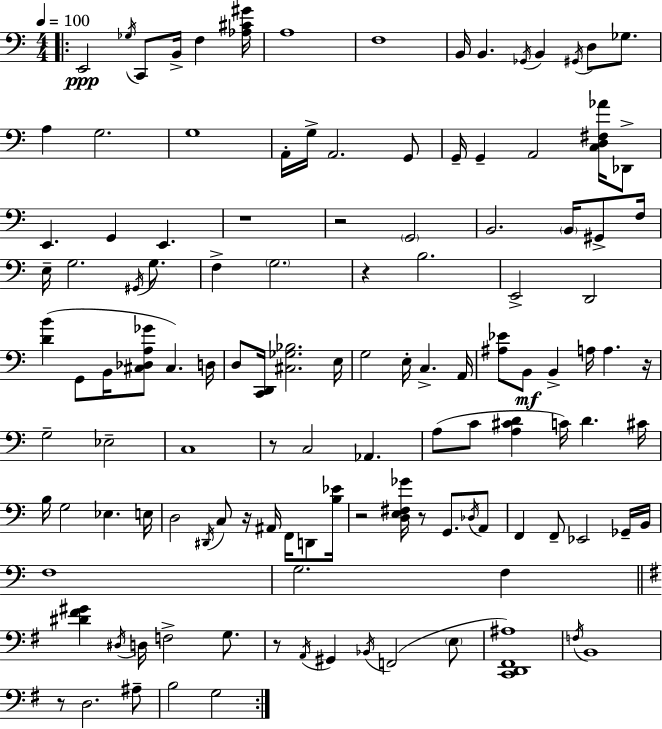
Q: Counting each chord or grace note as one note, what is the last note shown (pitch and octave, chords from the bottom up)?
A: G3